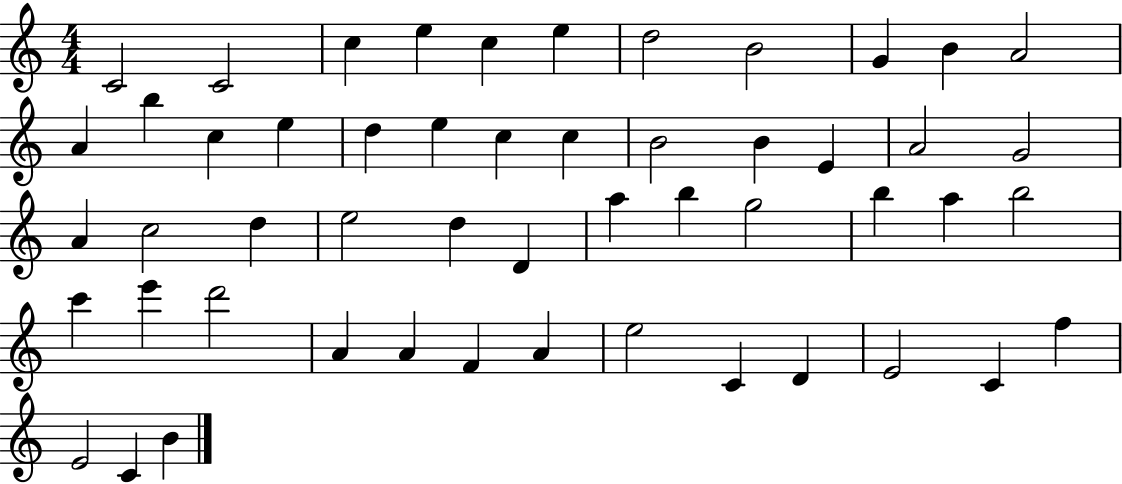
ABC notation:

X:1
T:
M:4/4
L:1/8
K:C
C4 C4 | c2 e2 c2 e2 | d4 B4 | G2 B2 A4 |
A2 b2 c2 e2 | d2 e2 c2 c2 | B4 B2 E2 | A4 G4 |
A2 c4 d2 | e4 d2 D2 | a2 b2 g4 | b2 a2 b4 |
c'2 e'2 d'4 | A2 A2 F2 A2 | e4 C2 D2 | E4 C2 f2 |
E4 C2 B2 |]